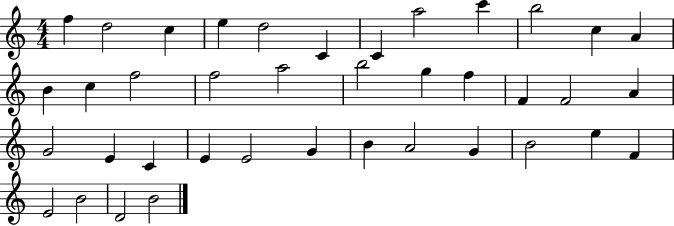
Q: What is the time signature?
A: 4/4